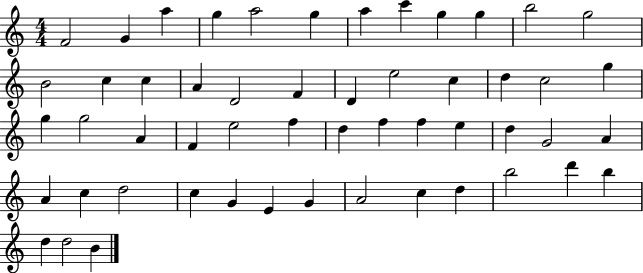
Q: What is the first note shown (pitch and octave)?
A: F4